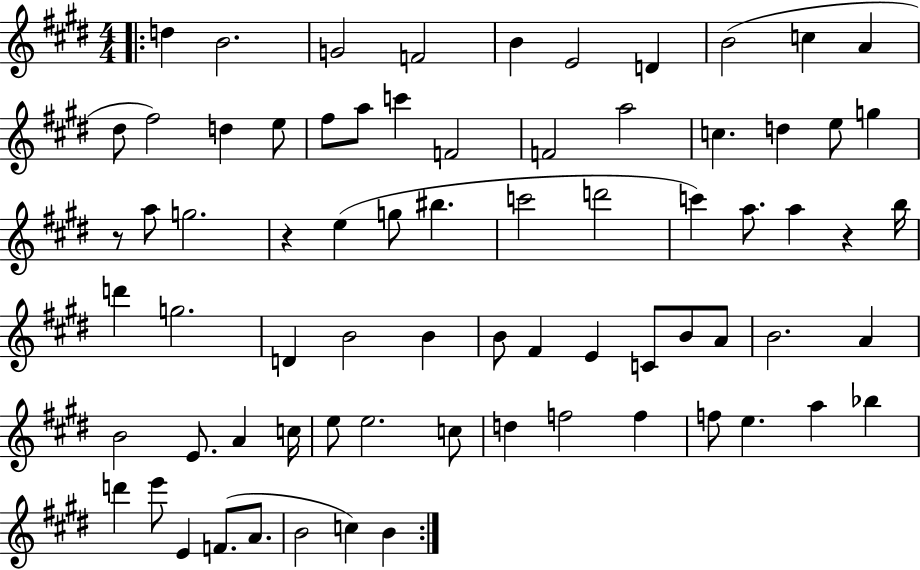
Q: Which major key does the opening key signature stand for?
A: E major